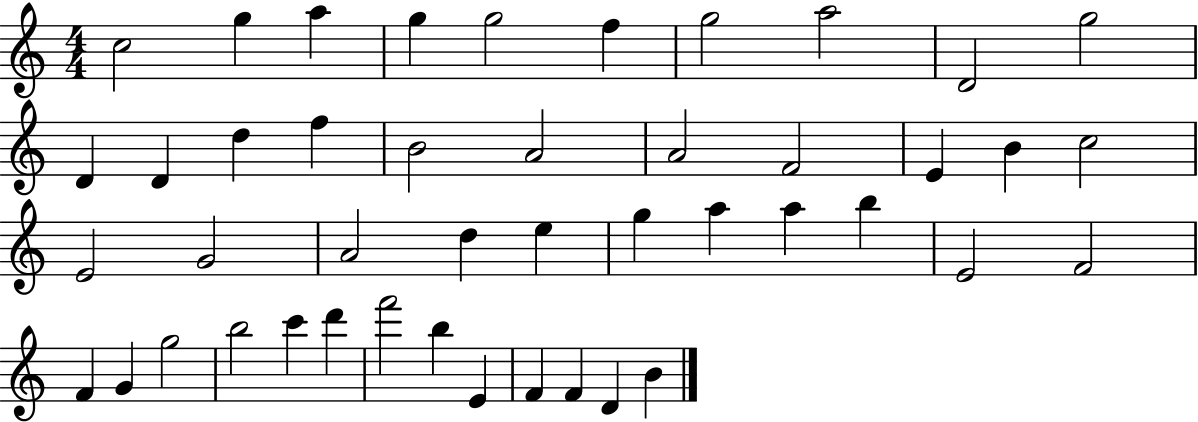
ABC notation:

X:1
T:
M:4/4
L:1/8
K:C
c4 g2 a2 | g2 g4 f2 | g4 a4 | D4 g4 |
D2 D2 d2 f2 | B4 A4 | A4 F4 | E2 B2 c4 |
E4 G4 | A4 d2 e2 | g2 a2 a2 b2 | E4 F4 |
F2 G2 g4 | b4 c'2 d'2 | f'4 b2 E2 | F2 F2 D2 B2 |]